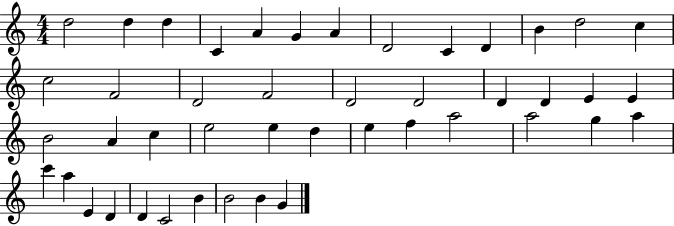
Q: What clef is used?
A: treble